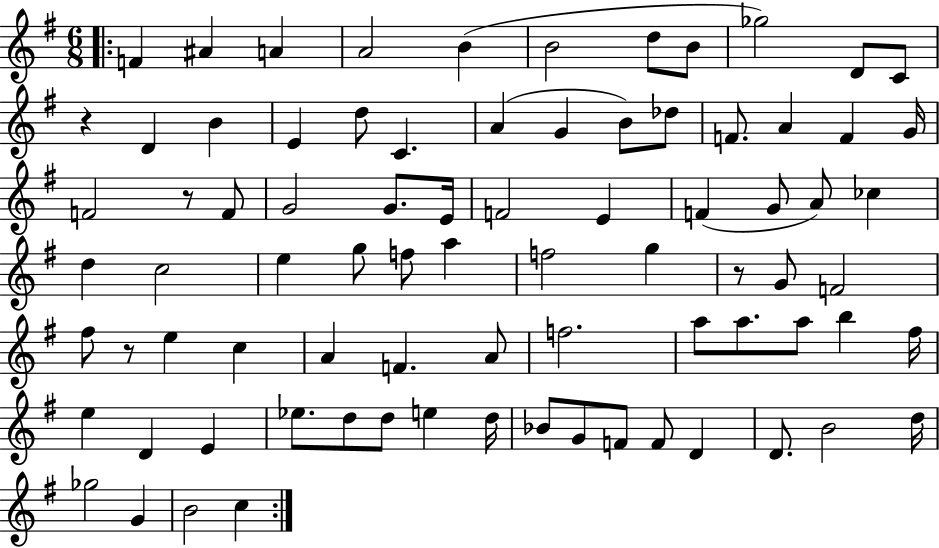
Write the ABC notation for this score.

X:1
T:
M:6/8
L:1/8
K:G
|: =F2 ^A2 =A2 | A4 (B2 | B4 d B | _g4) D C |
z2 D2 B2 | E2 d C3 | (A2 G2 B) _d | =F3/2 A2 =F2 G/2 |
=F4 z =F | G4 G3/2 E/2 | =F4 E2 | (=F2 G A) _c2 |
d2 c4 | e2 g =f a2 | =f4 g2 | z G =F4 |
f z e2 c2 | A2 =F3 A | =f6 | a a3/2 a b2 f/2 |
e2 D2 E2 | _e3/2 d d =e2 d/2 | _B G =F =F D2 | D3/2 B4 d/2 |
_g4 =G2 | B4 c2 :|